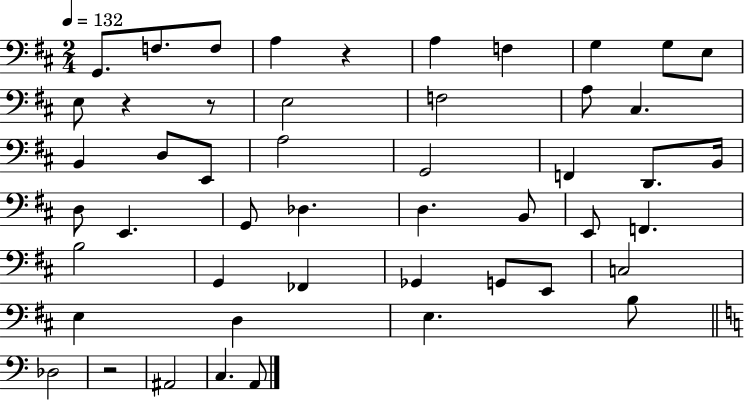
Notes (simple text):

G2/e. F3/e. F3/e A3/q R/q A3/q F3/q G3/q G3/e E3/e E3/e R/q R/e E3/h F3/h A3/e C#3/q. B2/q D3/e E2/e A3/h G2/h F2/q D2/e. B2/s D3/e E2/q. G2/e Db3/q. D3/q. B2/e E2/e F2/q. B3/h G2/q Fb2/q Gb2/q G2/e E2/e C3/h E3/q D3/q E3/q. B3/e Db3/h R/h A#2/h C3/q. A2/e